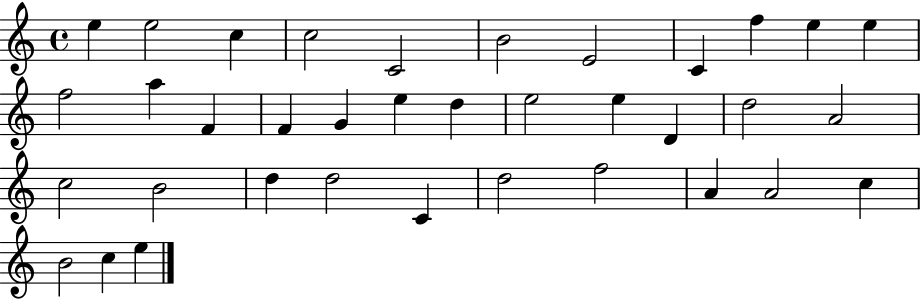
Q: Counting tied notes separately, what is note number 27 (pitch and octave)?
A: D5